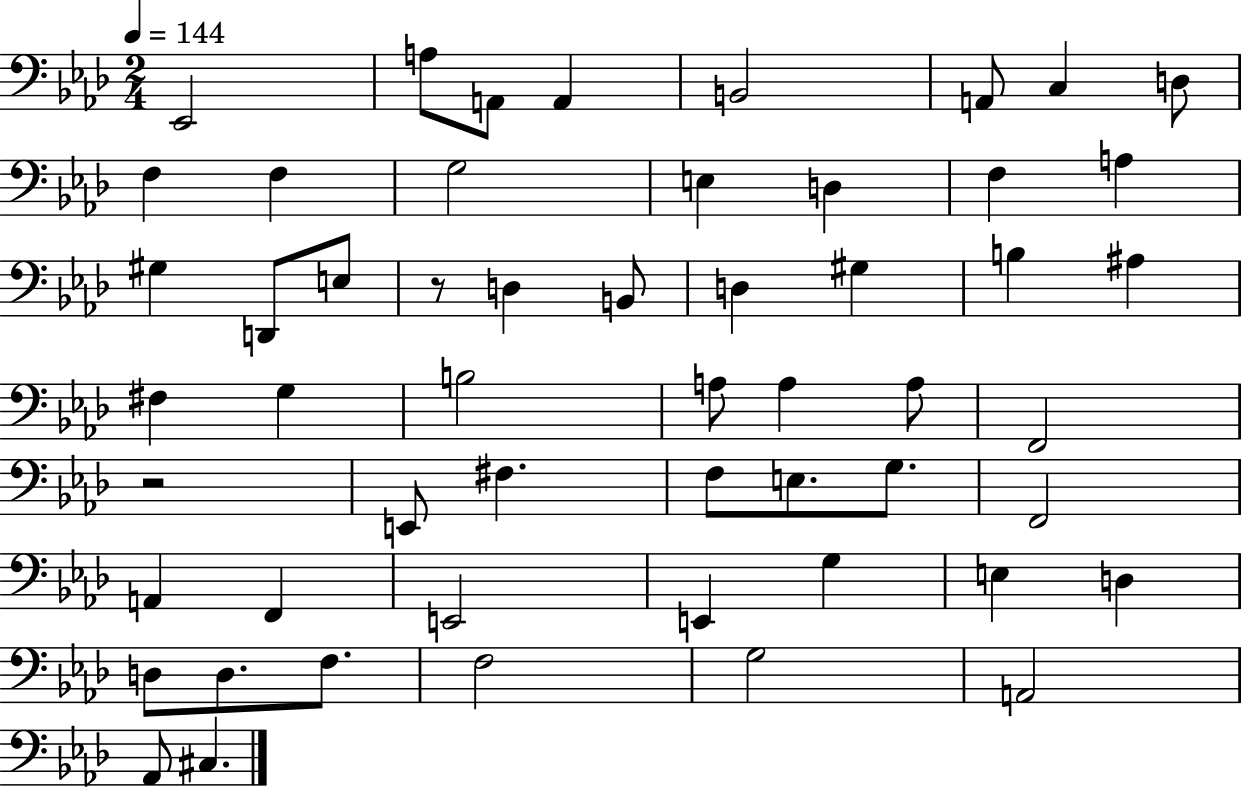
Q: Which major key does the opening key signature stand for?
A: Ab major